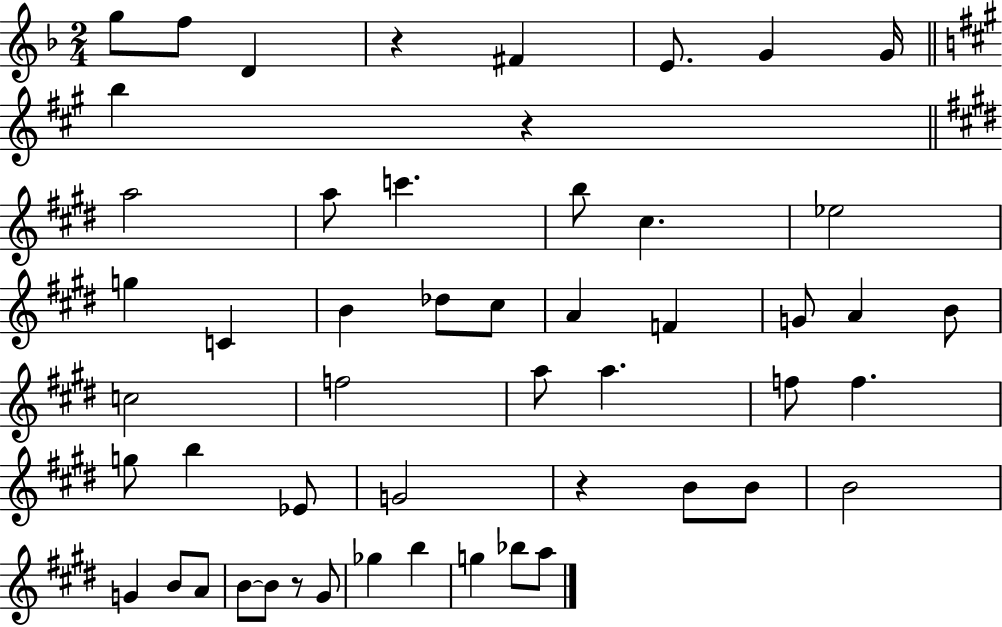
G5/e F5/e D4/q R/q F#4/q E4/e. G4/q G4/s B5/q R/q A5/h A5/e C6/q. B5/e C#5/q. Eb5/h G5/q C4/q B4/q Db5/e C#5/e A4/q F4/q G4/e A4/q B4/e C5/h F5/h A5/e A5/q. F5/e F5/q. G5/e B5/q Eb4/e G4/h R/q B4/e B4/e B4/h G4/q B4/e A4/e B4/e B4/e R/e G#4/e Gb5/q B5/q G5/q Bb5/e A5/e